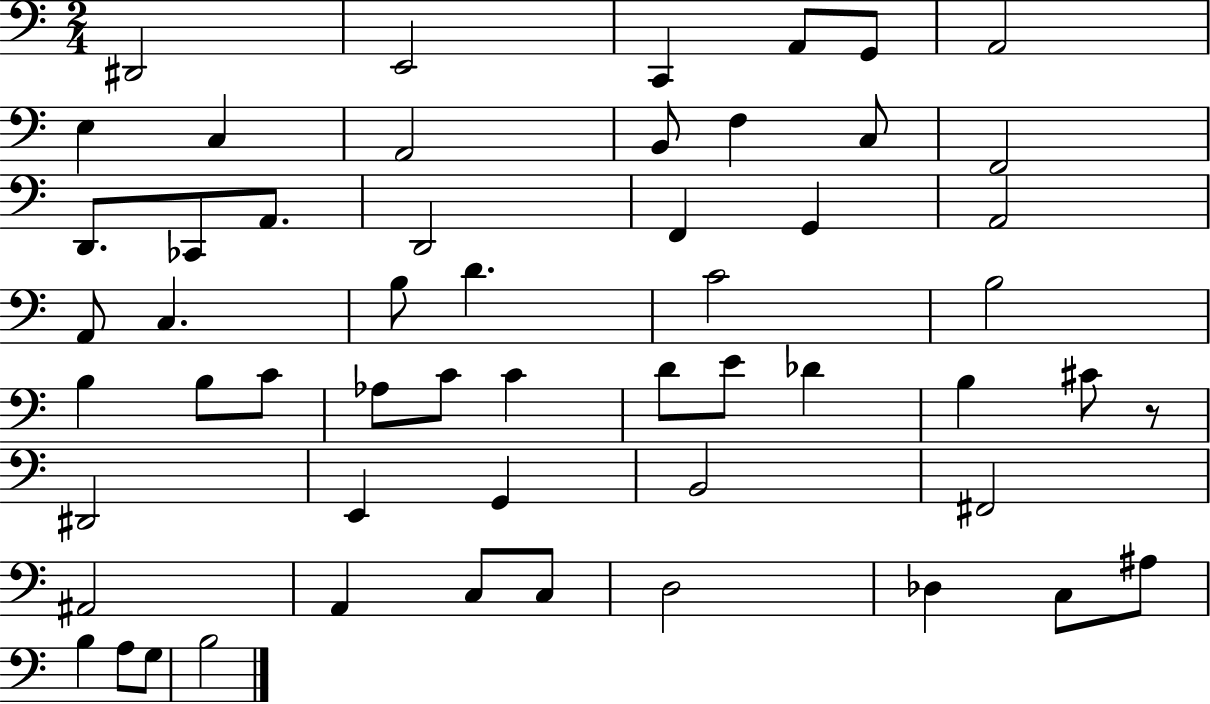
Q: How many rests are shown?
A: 1